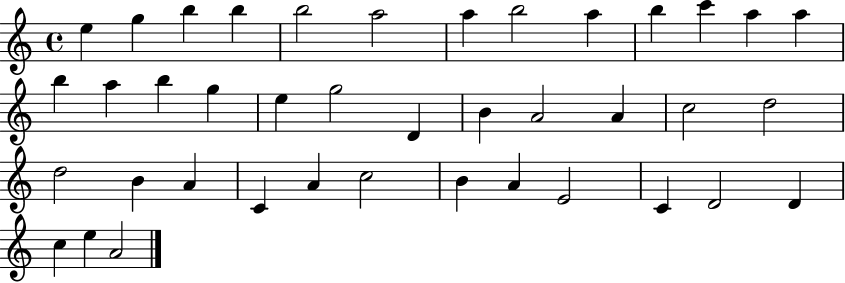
E5/q G5/q B5/q B5/q B5/h A5/h A5/q B5/h A5/q B5/q C6/q A5/q A5/q B5/q A5/q B5/q G5/q E5/q G5/h D4/q B4/q A4/h A4/q C5/h D5/h D5/h B4/q A4/q C4/q A4/q C5/h B4/q A4/q E4/h C4/q D4/h D4/q C5/q E5/q A4/h